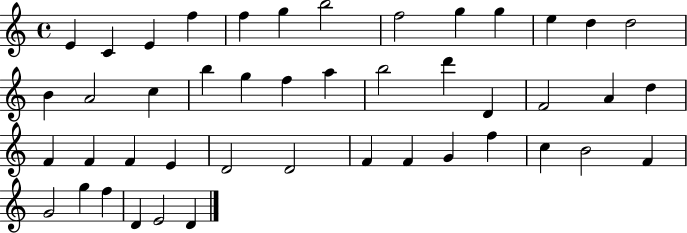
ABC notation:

X:1
T:
M:C
L:1/8
K:C
E2 C2 E2 f2 | f2 g2 b4 | f4 g2 g2 | e2 d2 d4 |
B2 A4 c2 | b2 g2 f2 a2 | b4 d'2 D2 | F4 A2 d2 |
F2 F2 F2 E2 | D4 D4 | F2 F2 G2 f2 | c2 B4 F2 |
G4 g2 f2 | D2 E4 D2 |]